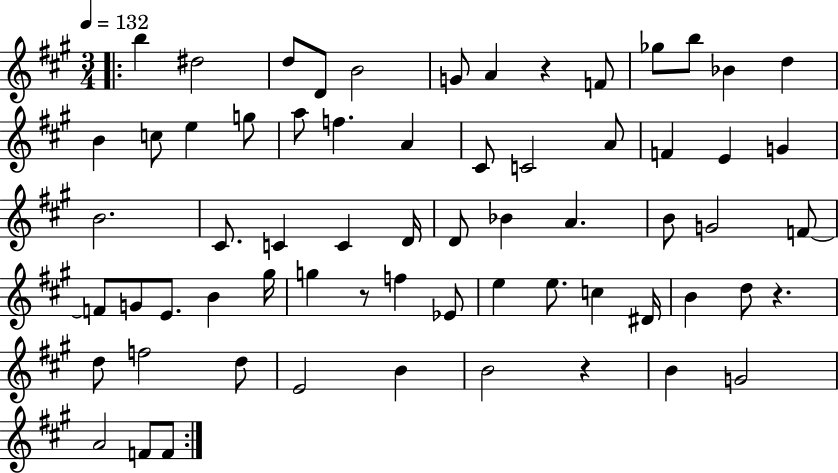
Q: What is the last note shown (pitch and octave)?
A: F4